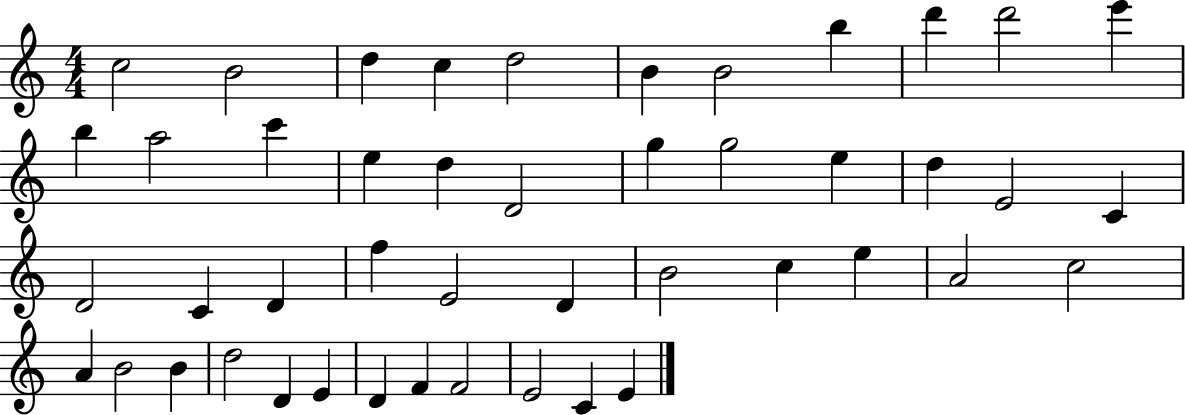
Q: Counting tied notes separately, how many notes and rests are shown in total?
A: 46